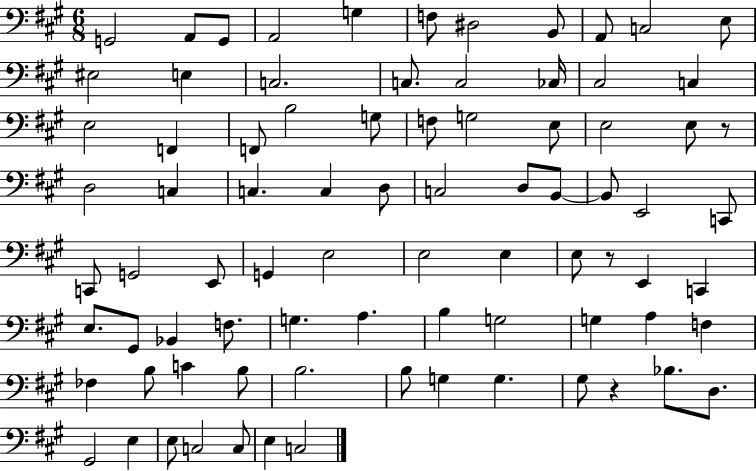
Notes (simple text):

G2/h A2/e G2/e A2/h G3/q F3/e D#3/h B2/e A2/e C3/h E3/e E#3/h E3/q C3/h. C3/e. C3/h Cb3/s C#3/h C3/q E3/h F2/q F2/e B3/h G3/e F3/e G3/h E3/e E3/h E3/e R/e D3/h C3/q C3/q. C3/q D3/e C3/h D3/e B2/e B2/e E2/h C2/e C2/e G2/h E2/e G2/q E3/h E3/h E3/q E3/e R/e E2/q C2/q E3/e. G#2/e Bb2/q F3/e. G3/q. A3/q. B3/q G3/h G3/q A3/q F3/q Fb3/q B3/e C4/q B3/e B3/h. B3/e G3/q G3/q. G#3/e R/q Bb3/e. D3/e. G#2/h E3/q E3/e C3/h C3/e E3/q C3/h